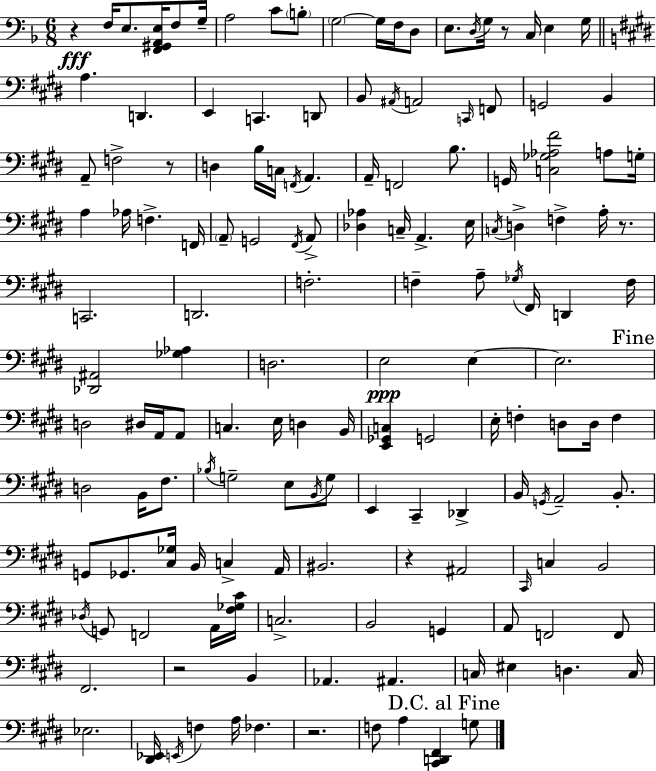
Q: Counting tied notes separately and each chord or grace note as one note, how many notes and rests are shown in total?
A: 152